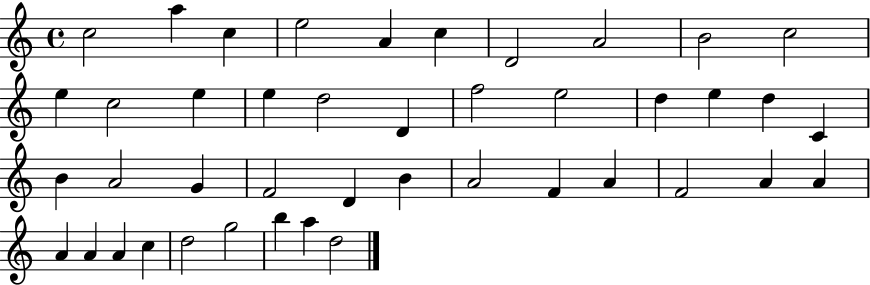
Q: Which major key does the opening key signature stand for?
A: C major